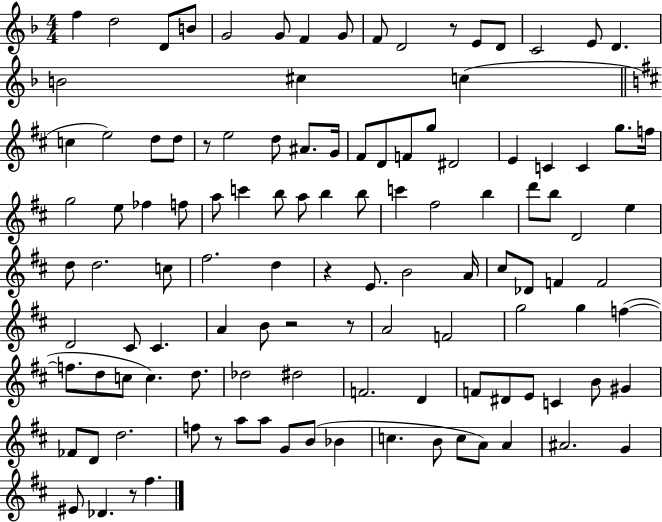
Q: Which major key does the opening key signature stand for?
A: F major